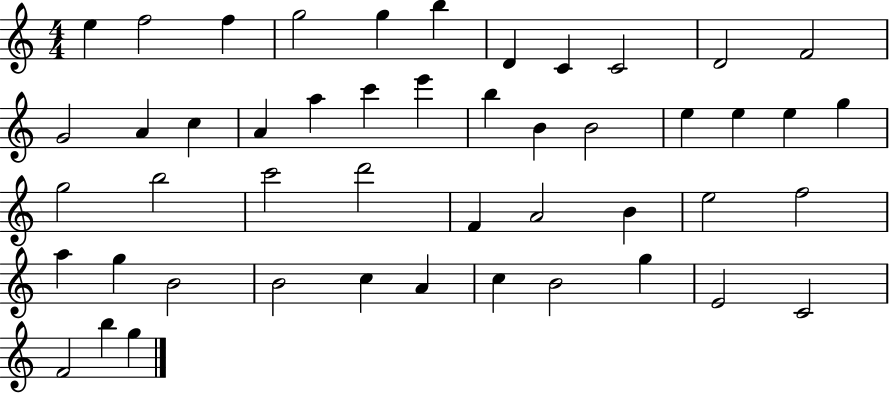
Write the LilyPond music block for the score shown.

{
  \clef treble
  \numericTimeSignature
  \time 4/4
  \key c \major
  e''4 f''2 f''4 | g''2 g''4 b''4 | d'4 c'4 c'2 | d'2 f'2 | \break g'2 a'4 c''4 | a'4 a''4 c'''4 e'''4 | b''4 b'4 b'2 | e''4 e''4 e''4 g''4 | \break g''2 b''2 | c'''2 d'''2 | f'4 a'2 b'4 | e''2 f''2 | \break a''4 g''4 b'2 | b'2 c''4 a'4 | c''4 b'2 g''4 | e'2 c'2 | \break f'2 b''4 g''4 | \bar "|."
}